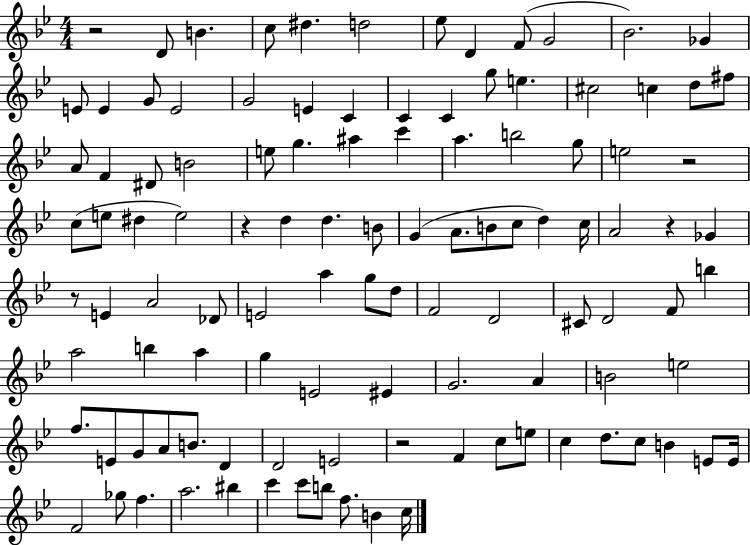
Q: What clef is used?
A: treble